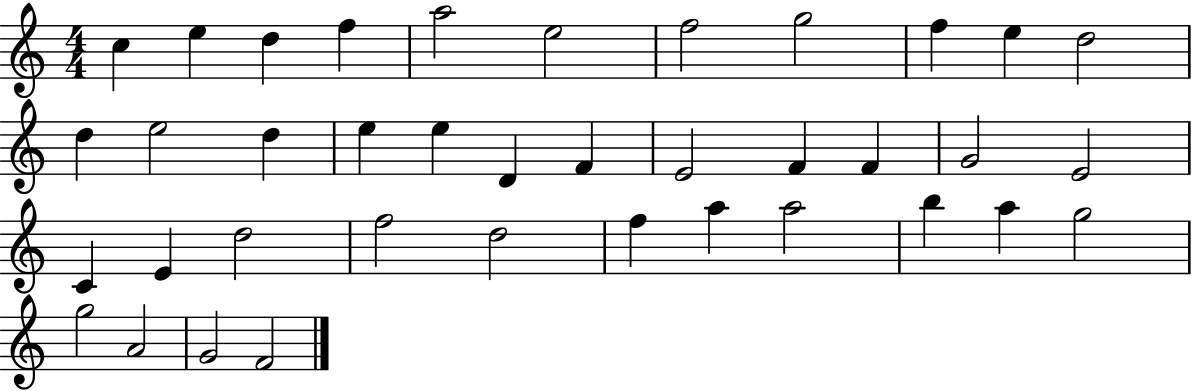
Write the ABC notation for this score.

X:1
T:
M:4/4
L:1/8
K:C
c2 e2 d2 f2 | a4 e4 | f4 g4 | f2 e2 d4 |
d2 e4 d2 | e2 e2 D2 F2 | E4 F2 F2 | G4 E4 |
C2 E2 d4 | f4 d4 | f2 a2 a4 | b2 a2 g4 |
g4 A4 | G4 F4 |]